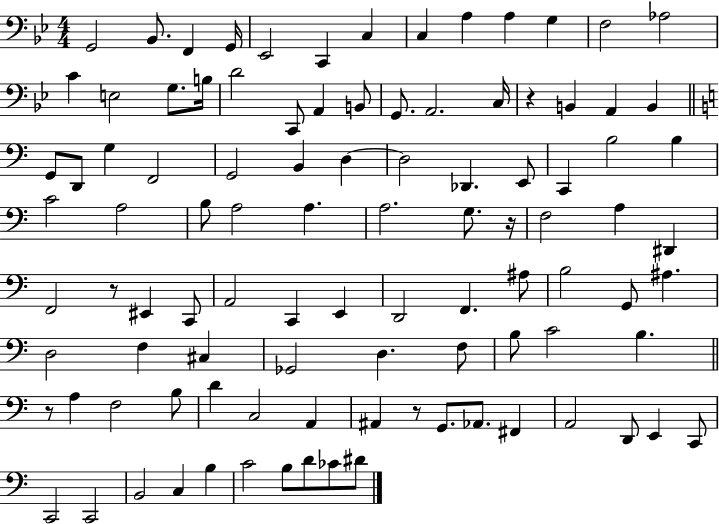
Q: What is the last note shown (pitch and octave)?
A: D#4